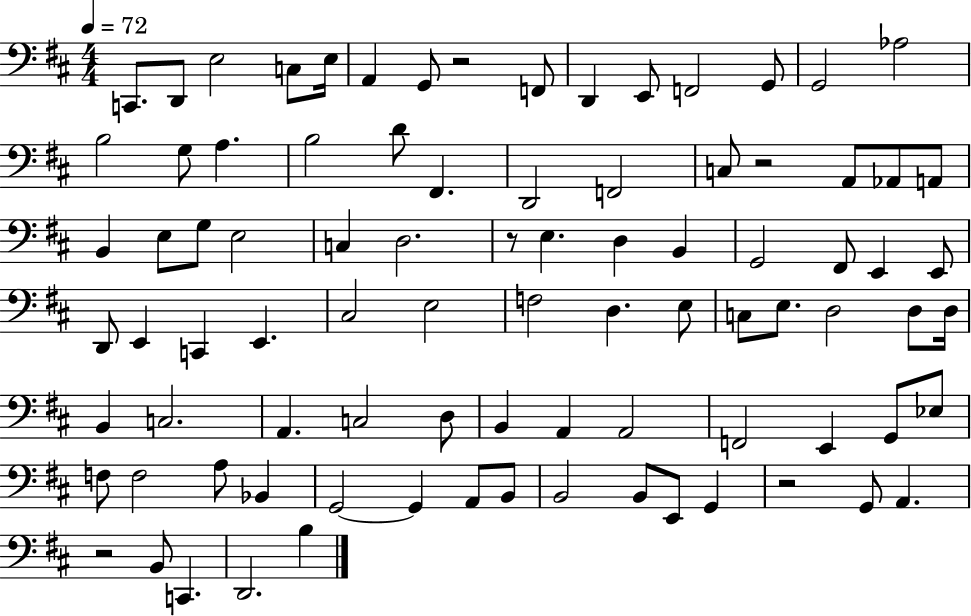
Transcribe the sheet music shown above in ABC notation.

X:1
T:
M:4/4
L:1/8
Q:1/4=72
K:D clef=bass
=C,,3/2 D,, E,4 =C, E,/2 | A,,2 G,, z4 =F,, | D,,2 E,, =F,,4 G,, | G,,4 _A,4 |
B,4 G, A,3 | B,4 D F,,3 | D,,4 =F,,4 | =C, z4 A,, _A,, =A,, |
B,,2 E, G, E,4 | =C,2 D,6 | z E,3 D,2 B,,2 | G,,4 F,, E,,2 E,, |
D,, E,,2 =C,,2 E,,3 | C,4 E,4 | =F,4 D,3 E, | =C, E,3/2 D,4 D, D,/2 |
B,,2 =C,6 | A,,3 =C,4 D, | B,,2 A,,2 A,,4 | =F,,4 E,,2 G,, _E, |
=F, =F,4 A, _B,,2 | G,,4- G,,2 A,, B,, | B,,4 B,, E,, G,,2 | z4 G,, A,,3 |
z4 B,, =C,,3 | D,,6 B,2 |]